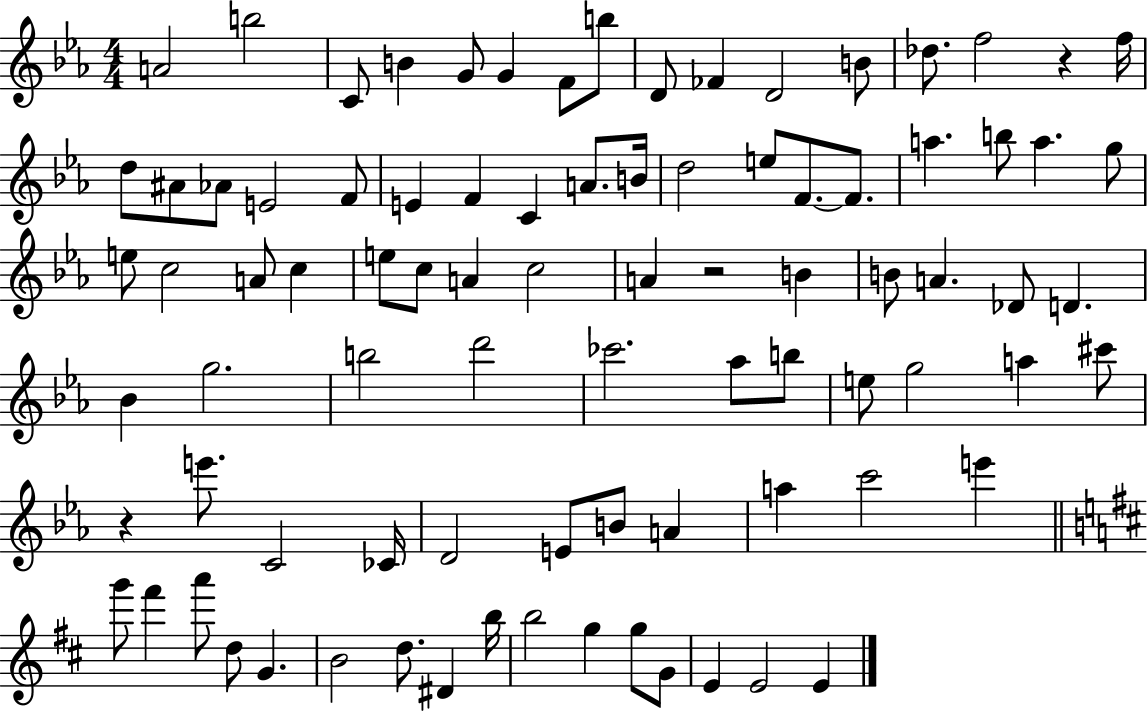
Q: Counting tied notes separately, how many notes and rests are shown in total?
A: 87